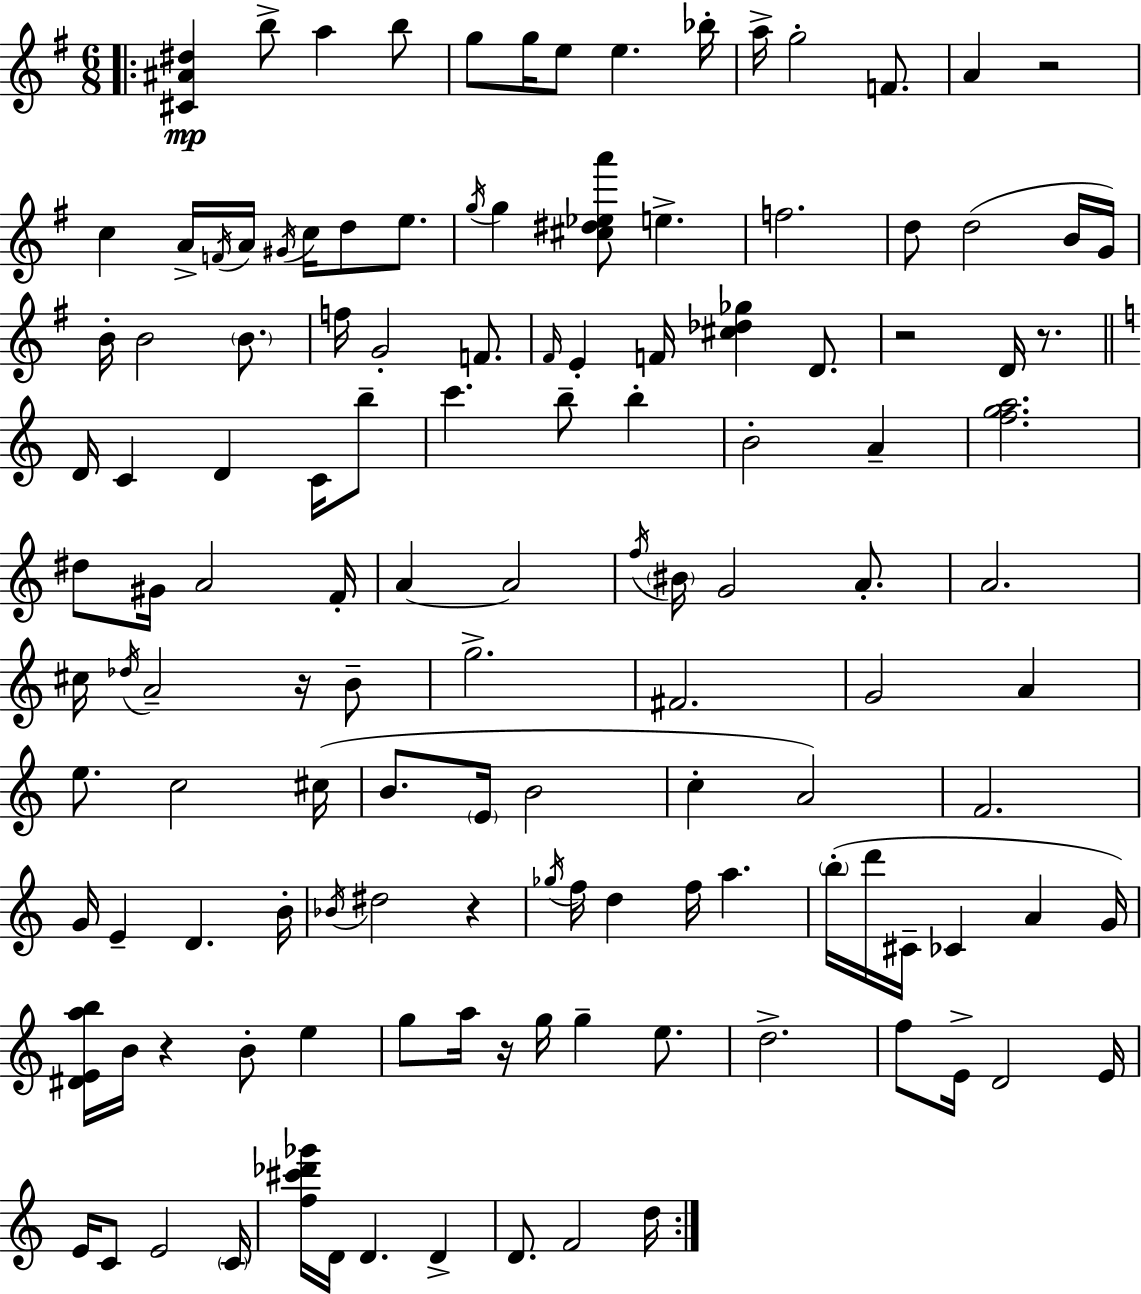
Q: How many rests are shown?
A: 7